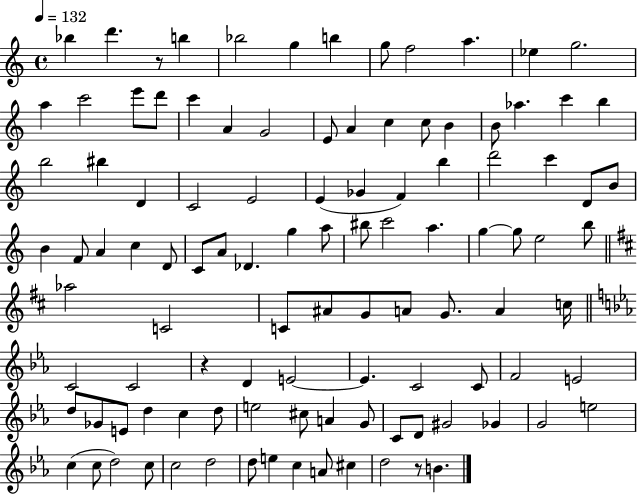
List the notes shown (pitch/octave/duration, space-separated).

Bb5/q D6/q. R/e B5/q Bb5/h G5/q B5/q G5/e F5/h A5/q. Eb5/q G5/h. A5/q C6/h E6/e D6/e C6/q A4/q G4/h E4/e A4/q C5/q C5/e B4/q B4/e Ab5/q. C6/q B5/q B5/h B#5/q D4/q C4/h E4/h E4/q Gb4/q F4/q B5/q D6/h C6/q D4/e B4/e B4/q F4/e A4/q C5/q D4/e C4/e A4/e Db4/q. G5/q A5/e B#5/e C6/h A5/q. G5/q G5/e E5/h B5/e Ab5/h C4/h C4/e A#4/e G4/e A4/e G4/e. A4/q C5/s C4/h C4/h R/q D4/q E4/h E4/q. C4/h C4/e F4/h E4/h D5/e Gb4/e E4/e D5/q C5/q D5/e E5/h C#5/e A4/q G4/e C4/e D4/e G#4/h Gb4/q G4/h E5/h C5/q C5/e D5/h C5/e C5/h D5/h D5/e E5/q C5/q A4/e C#5/q D5/h R/e B4/q.